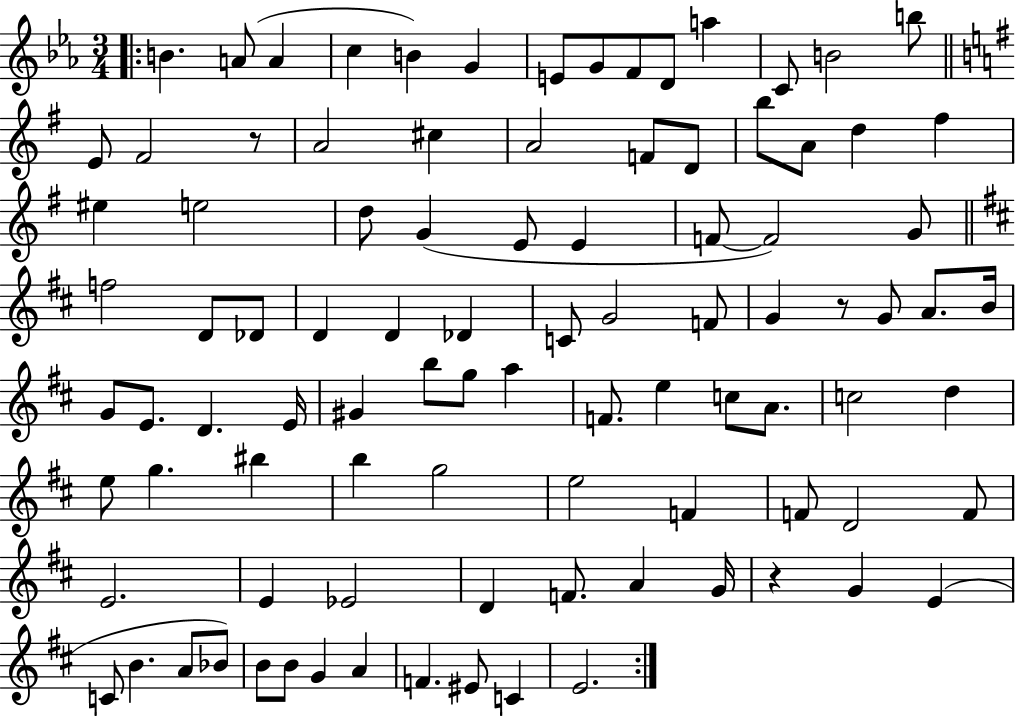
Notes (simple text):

B4/q. A4/e A4/q C5/q B4/q G4/q E4/e G4/e F4/e D4/e A5/q C4/e B4/h B5/e E4/e F#4/h R/e A4/h C#5/q A4/h F4/e D4/e B5/e A4/e D5/q F#5/q E#5/q E5/h D5/e G4/q E4/e E4/q F4/e F4/h G4/e F5/h D4/e Db4/e D4/q D4/q Db4/q C4/e G4/h F4/e G4/q R/e G4/e A4/e. B4/s G4/e E4/e. D4/q. E4/s G#4/q B5/e G5/e A5/q F4/e. E5/q C5/e A4/e. C5/h D5/q E5/e G5/q. B#5/q B5/q G5/h E5/h F4/q F4/e D4/h F4/e E4/h. E4/q Eb4/h D4/q F4/e. A4/q G4/s R/q G4/q E4/q C4/e B4/q. A4/e Bb4/e B4/e B4/e G4/q A4/q F4/q. E#4/e C4/q E4/h.